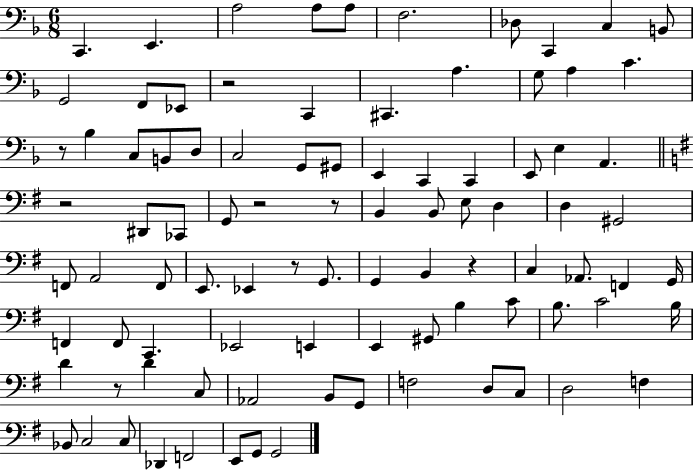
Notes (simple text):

C2/q. E2/q. A3/h A3/e A3/e F3/h. Db3/e C2/q C3/q B2/e G2/h F2/e Eb2/e R/h C2/q C#2/q. A3/q. G3/e A3/q C4/q. R/e Bb3/q C3/e B2/e D3/e C3/h G2/e G#2/e E2/q C2/q C2/q E2/e E3/q A2/q. R/h D#2/e Cb2/e G2/e R/h R/e B2/q B2/e E3/e D3/q D3/q G#2/h F2/e A2/h F2/e E2/e. Eb2/q R/e G2/e. G2/q B2/q R/q C3/q Ab2/e. F2/q G2/s F2/q F2/e C2/q. Eb2/h E2/q E2/q G#2/e B3/q C4/e B3/e. C4/h B3/s D4/q R/e D4/q C3/e Ab2/h B2/e G2/e F3/h D3/e C3/e D3/h F3/q Bb2/e C3/h C3/e Db2/q F2/h E2/e G2/e G2/h